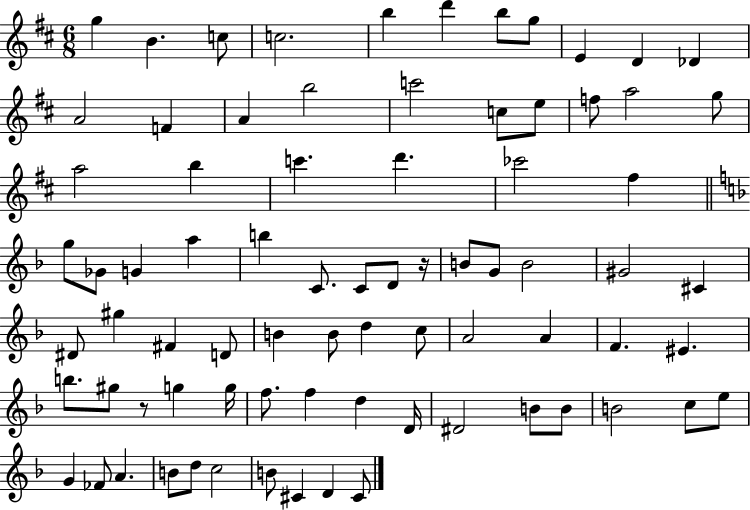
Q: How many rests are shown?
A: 2